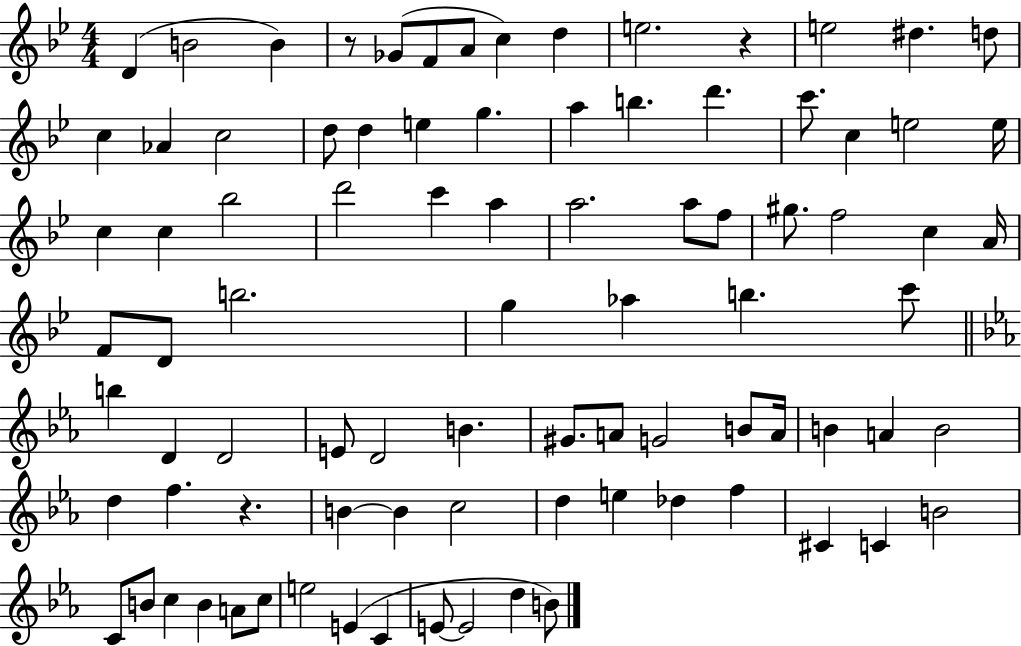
{
  \clef treble
  \numericTimeSignature
  \time 4/4
  \key bes \major
  d'4( b'2 b'4) | r8 ges'8( f'8 a'8 c''4) d''4 | e''2. r4 | e''2 dis''4. d''8 | \break c''4 aes'4 c''2 | d''8 d''4 e''4 g''4. | a''4 b''4. d'''4. | c'''8. c''4 e''2 e''16 | \break c''4 c''4 bes''2 | d'''2 c'''4 a''4 | a''2. a''8 f''8 | gis''8. f''2 c''4 a'16 | \break f'8 d'8 b''2. | g''4 aes''4 b''4. c'''8 | \bar "||" \break \key c \minor b''4 d'4 d'2 | e'8 d'2 b'4. | gis'8. a'8 g'2 b'8 a'16 | b'4 a'4 b'2 | \break d''4 f''4. r4. | b'4~ b'4 c''2 | d''4 e''4 des''4 f''4 | cis'4 c'4 b'2 | \break c'8 b'8 c''4 b'4 a'8 c''8 | e''2 e'4( c'4 | e'8~ e'2 d''4 b'8) | \bar "|."
}